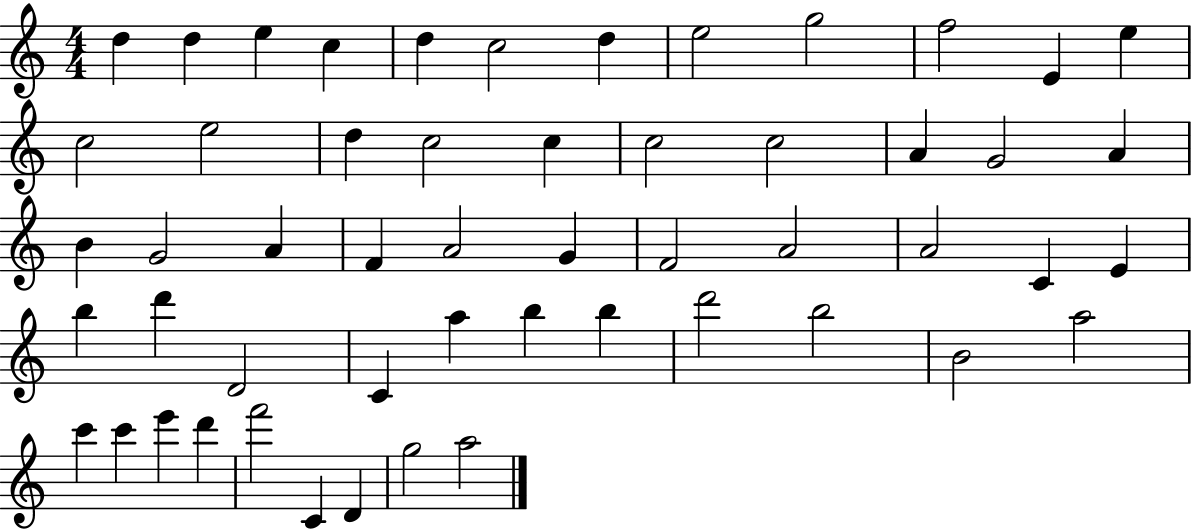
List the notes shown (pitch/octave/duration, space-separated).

D5/q D5/q E5/q C5/q D5/q C5/h D5/q E5/h G5/h F5/h E4/q E5/q C5/h E5/h D5/q C5/h C5/q C5/h C5/h A4/q G4/h A4/q B4/q G4/h A4/q F4/q A4/h G4/q F4/h A4/h A4/h C4/q E4/q B5/q D6/q D4/h C4/q A5/q B5/q B5/q D6/h B5/h B4/h A5/h C6/q C6/q E6/q D6/q F6/h C4/q D4/q G5/h A5/h